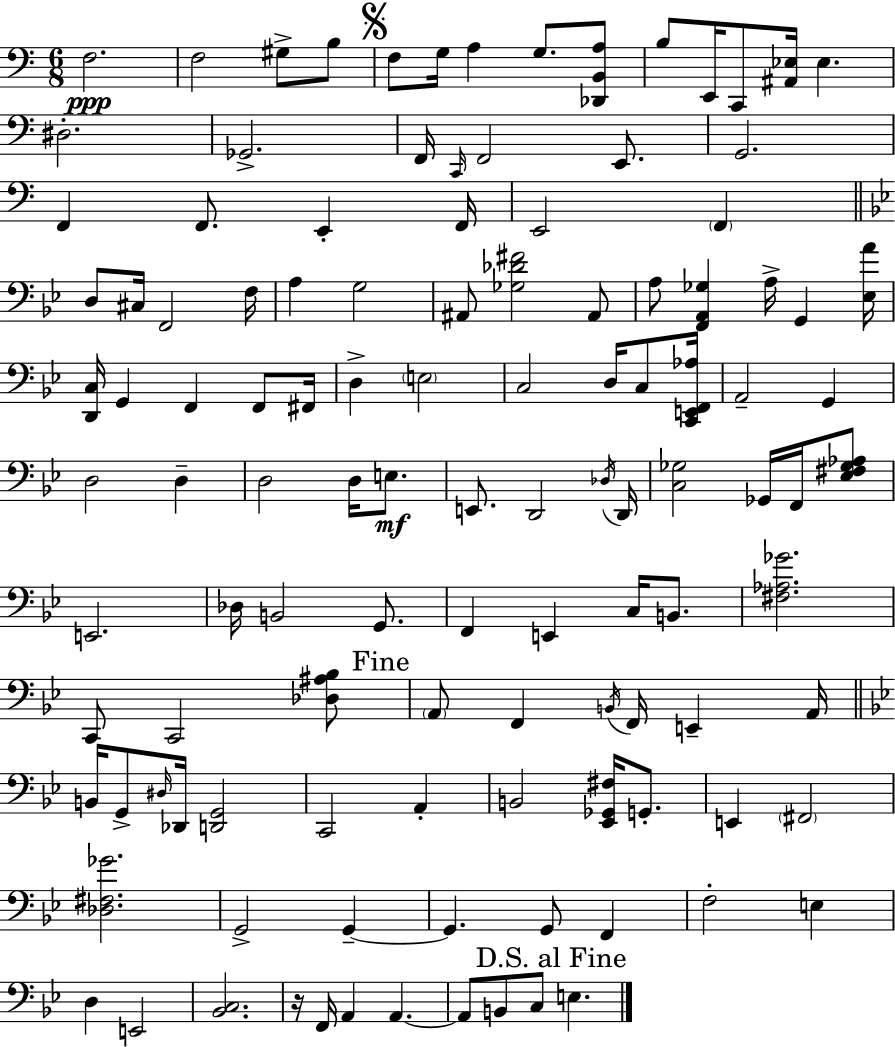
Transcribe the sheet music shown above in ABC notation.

X:1
T:
M:6/8
L:1/8
K:Am clef=bass
!ppp!F,6 | F,4 !accent!^G, B, !segno!| F, G,/2 A,2 G,3/2 [_D,,B,,A,] | B, E,,/2 C,, [^A,,_E,]/2 _E,3 |
.^D,6 | !accent!_G,,6 | F,,/2 {C,,/2} F,,4 E,,3/2 | G,,6 |
F,,2 F,,3/2 .E,,2 F,,/2 | E,,4 F,,2 ||
K:Gm clef=bass
D, ^C,/2 F,,4 F,/2 | A,2 G,4 | ^A,, [_G,_D^F]4 ^A,, | A, [F,,A,,_G,]2 !accent!A,/2 =G,,2 [E,A]/2 |
[D,,C,]/2 G,,2 F,,2 F,, ^F,,/2 | !accent!D,2 =E,4 | C,4 D,/2 C, [C,,=E,,F,,_A,]/2 | !tenuto!A,,4 G,,2 |
D,4 !tenuto!D,2 | D,4 D,/2 !mf!=E,3/2 | =E,,3/2 D,,4 {/_D,/2} =D,,/2 | [C,_G,]4 _G,,/2 F,,/2 [E,^F,_G,_A,] |
=E,,6 | _D,/2 =B,,4 G,,3/2 | F,,2 =E,,2 C,/2 =B,,3/2 | [^F,_A,_G]6 |
C,, C,,4 [_D,^A,B,] "^Fine"| A,, F,,2 {/=B,,/2} F,,/2 !tenuto!=E,,2 A,,/2 ||
K:Gm clef=bass
=B,,/2 !accent!G,, {^D,/2} _D,,/2 [=D,,G,,]4 | C,,4 .A,,2 | =B,,4 [E,,_G,,^F,]/2 .=G,,3/2 | =E,,2 ^F,,4 |
[_D,^F,_G]6 | !accent!G,,4 !tenuto!G,,2- | G,,3 G,, F,,2 | .F,4 =E,2 |
D,2 =E,,4 | [B,,C,]6 | z/2 F,,/2 A,,2 A,,3- | A,, =B,, C, =E,3 "^D.S. al Fine"|]